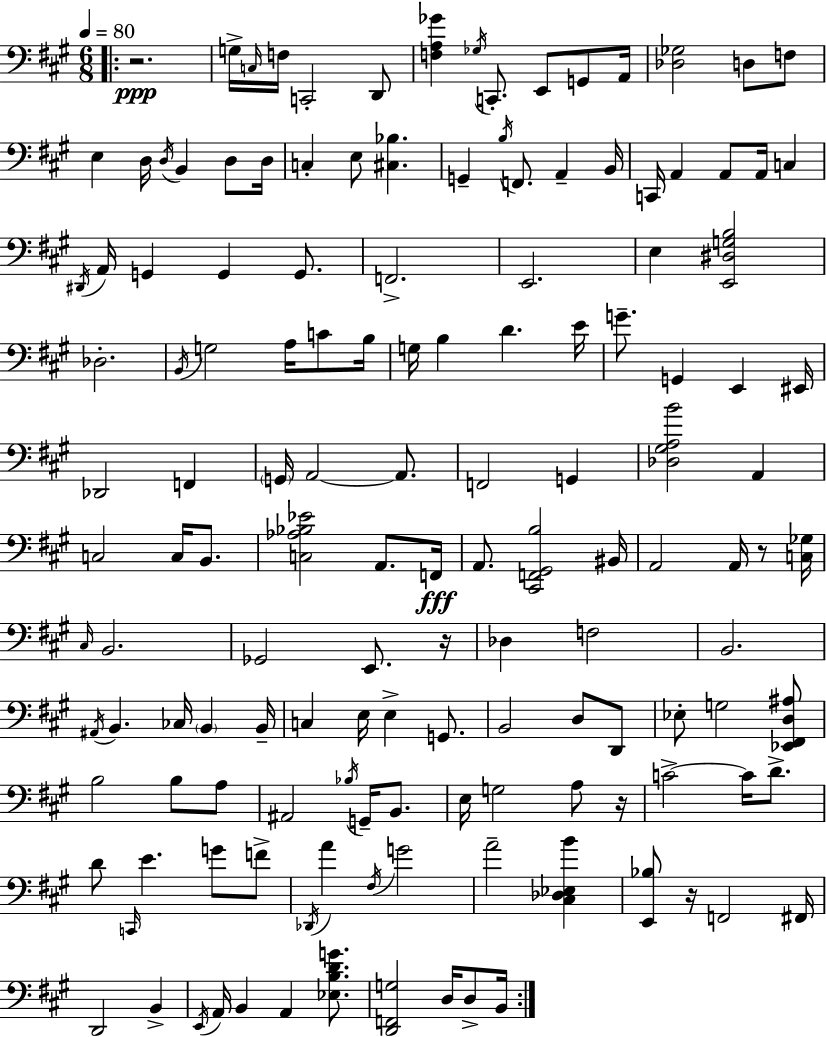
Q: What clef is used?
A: bass